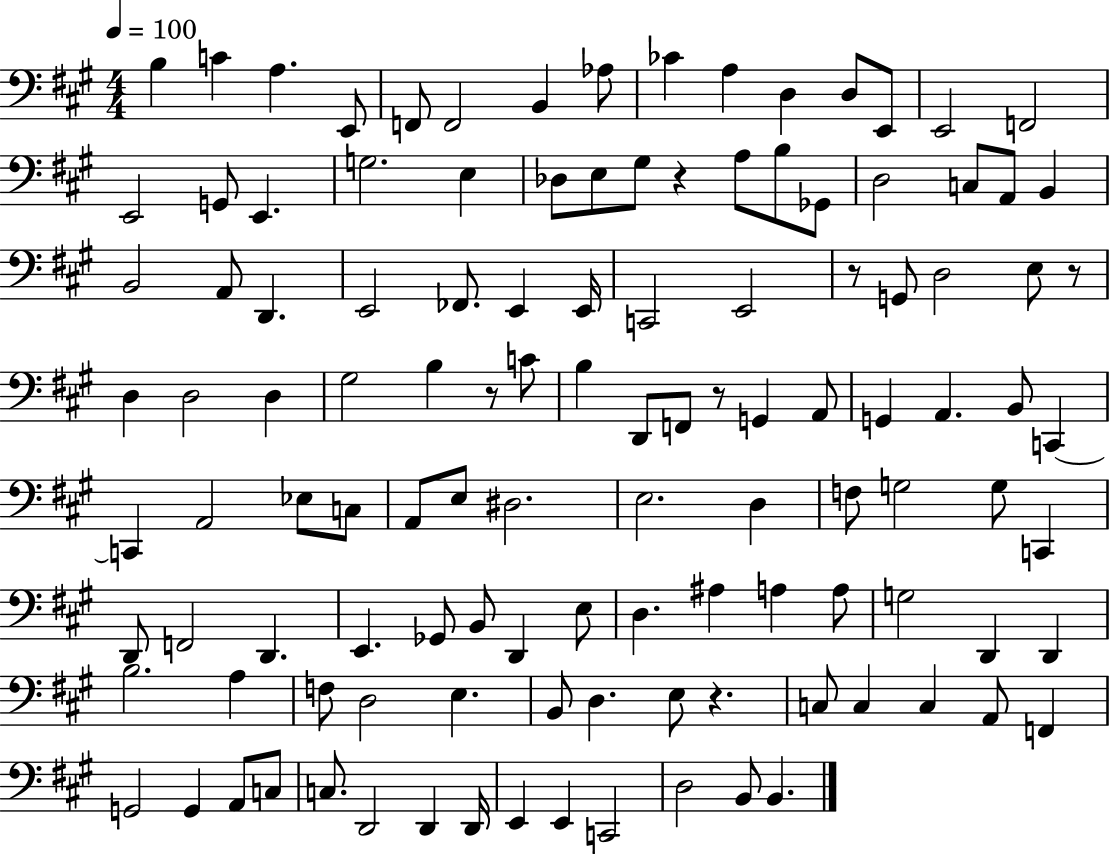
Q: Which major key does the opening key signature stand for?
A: A major